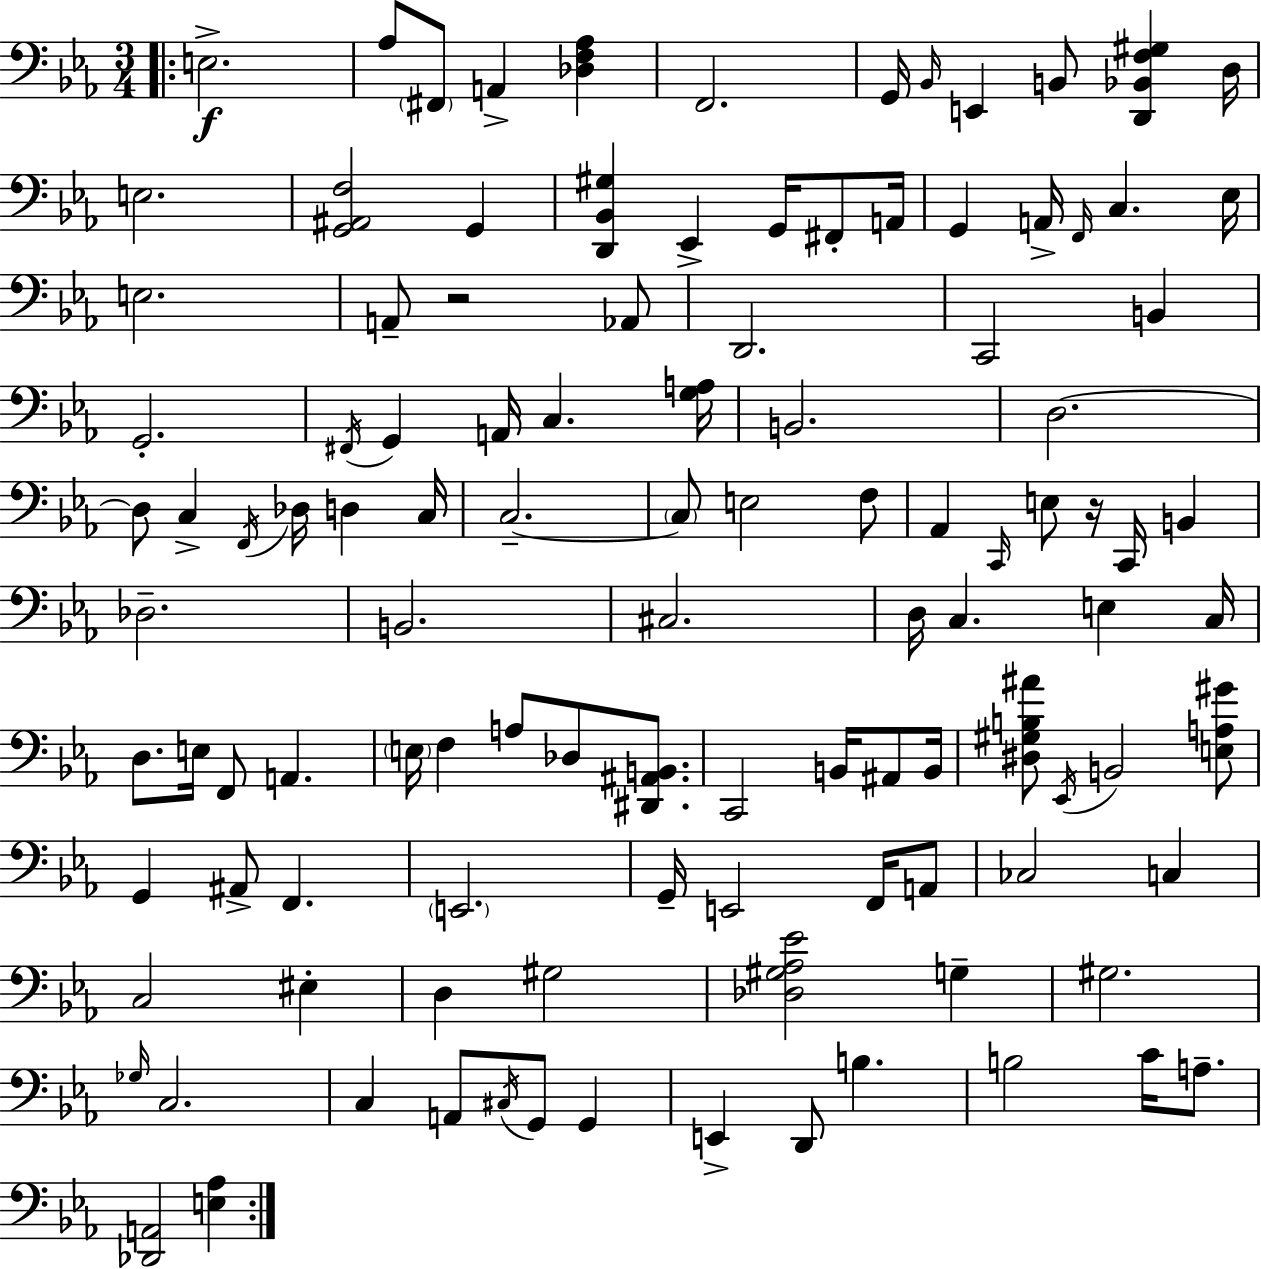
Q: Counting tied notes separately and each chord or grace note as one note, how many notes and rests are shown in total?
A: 112